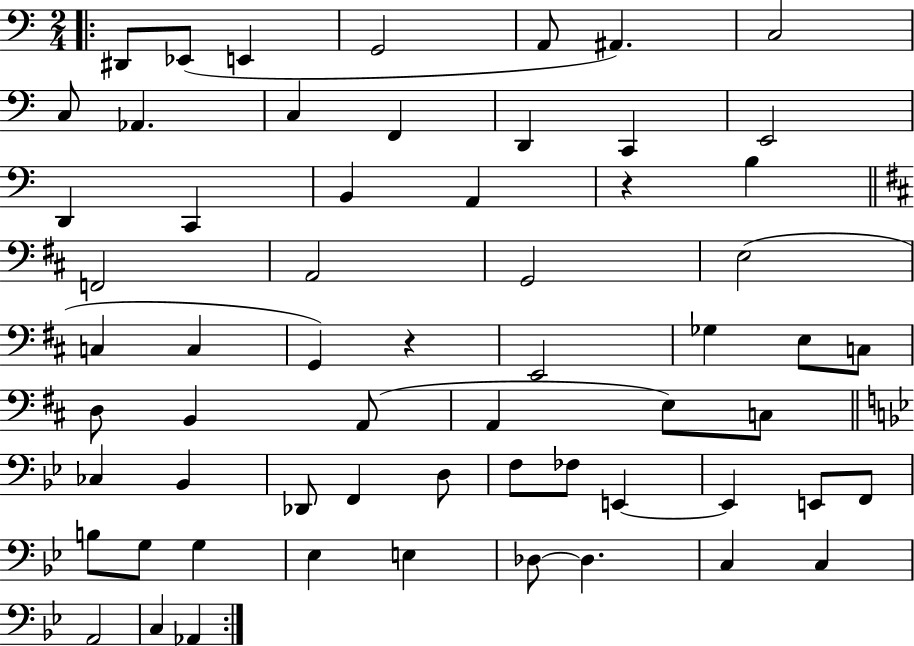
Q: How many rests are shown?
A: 2